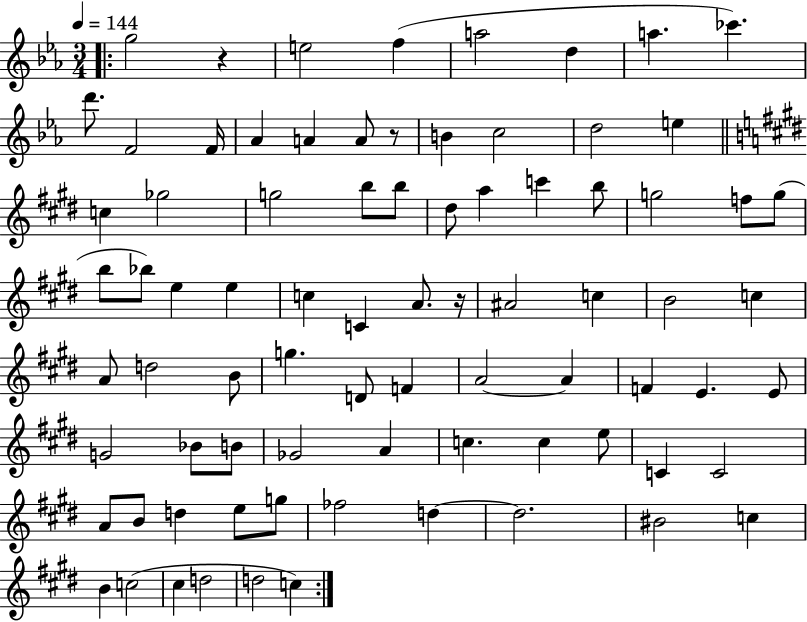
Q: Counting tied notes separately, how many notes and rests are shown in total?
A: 80